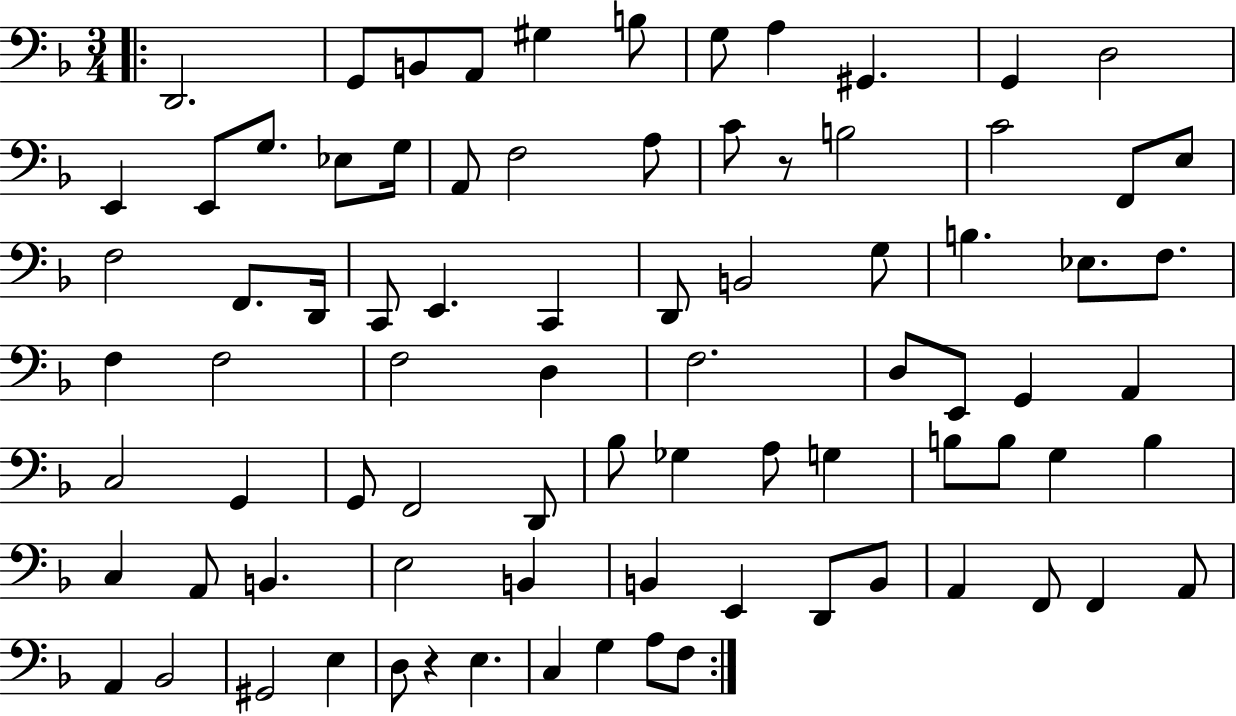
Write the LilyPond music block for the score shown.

{
  \clef bass
  \numericTimeSignature
  \time 3/4
  \key f \major
  \repeat volta 2 { \bar ".|:" d,2. | g,8 b,8 a,8 gis4 b8 | g8 a4 gis,4. | g,4 d2 | \break e,4 e,8 g8. ees8 g16 | a,8 f2 a8 | c'8 r8 b2 | c'2 f,8 e8 | \break f2 f,8. d,16 | c,8 e,4. c,4 | d,8 b,2 g8 | b4. ees8. f8. | \break f4 f2 | f2 d4 | f2. | d8 e,8 g,4 a,4 | \break c2 g,4 | g,8 f,2 d,8 | bes8 ges4 a8 g4 | b8 b8 g4 b4 | \break c4 a,8 b,4. | e2 b,4 | b,4 e,4 d,8 b,8 | a,4 f,8 f,4 a,8 | \break a,4 bes,2 | gis,2 e4 | d8 r4 e4. | c4 g4 a8 f8 | \break }
}